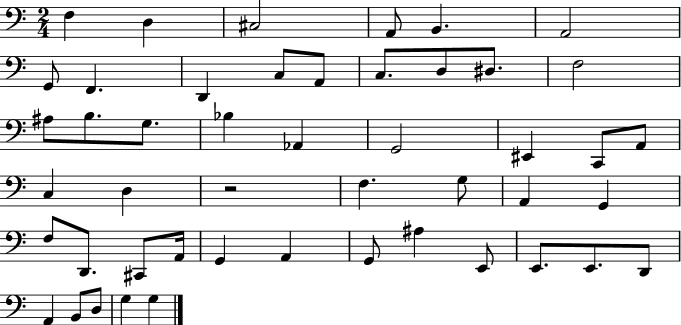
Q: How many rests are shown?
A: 1